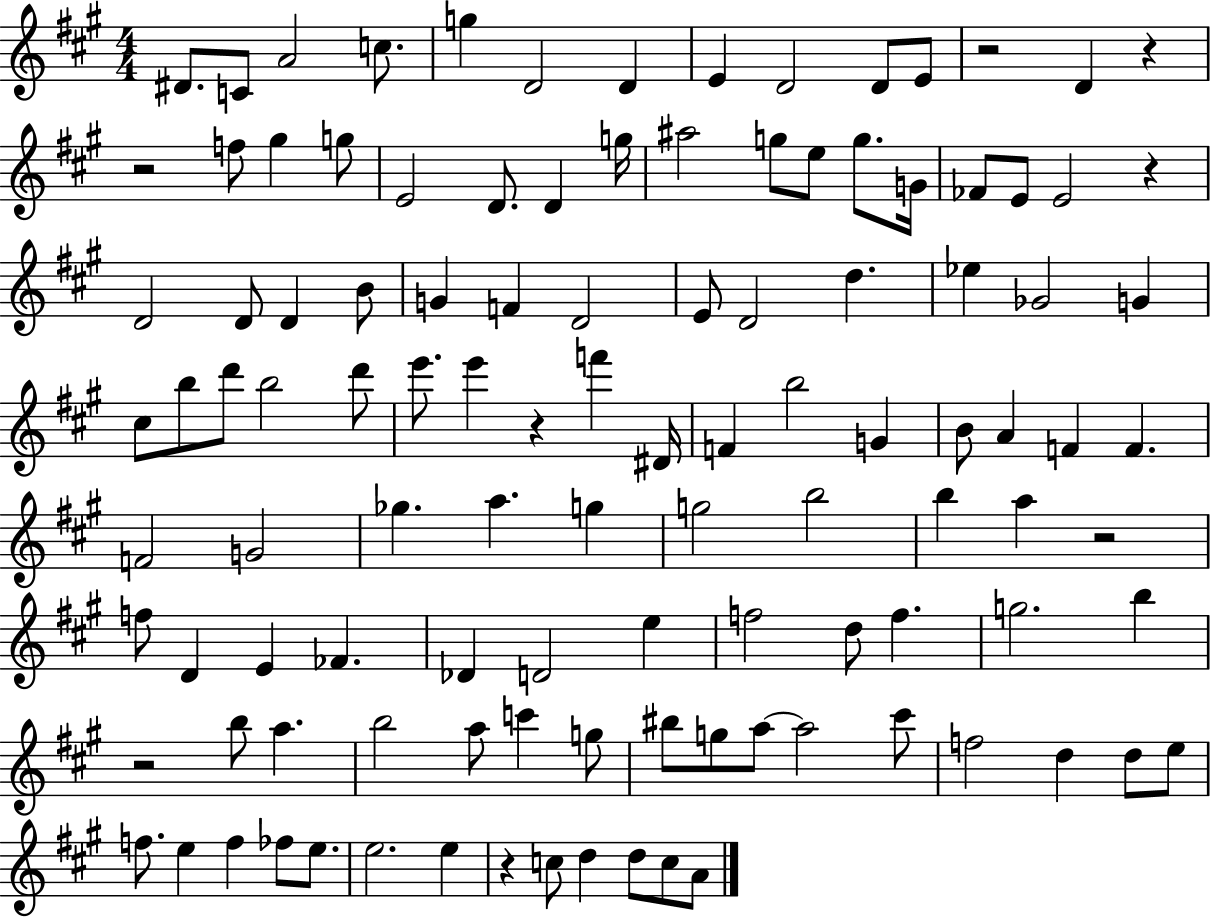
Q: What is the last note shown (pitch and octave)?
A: A4